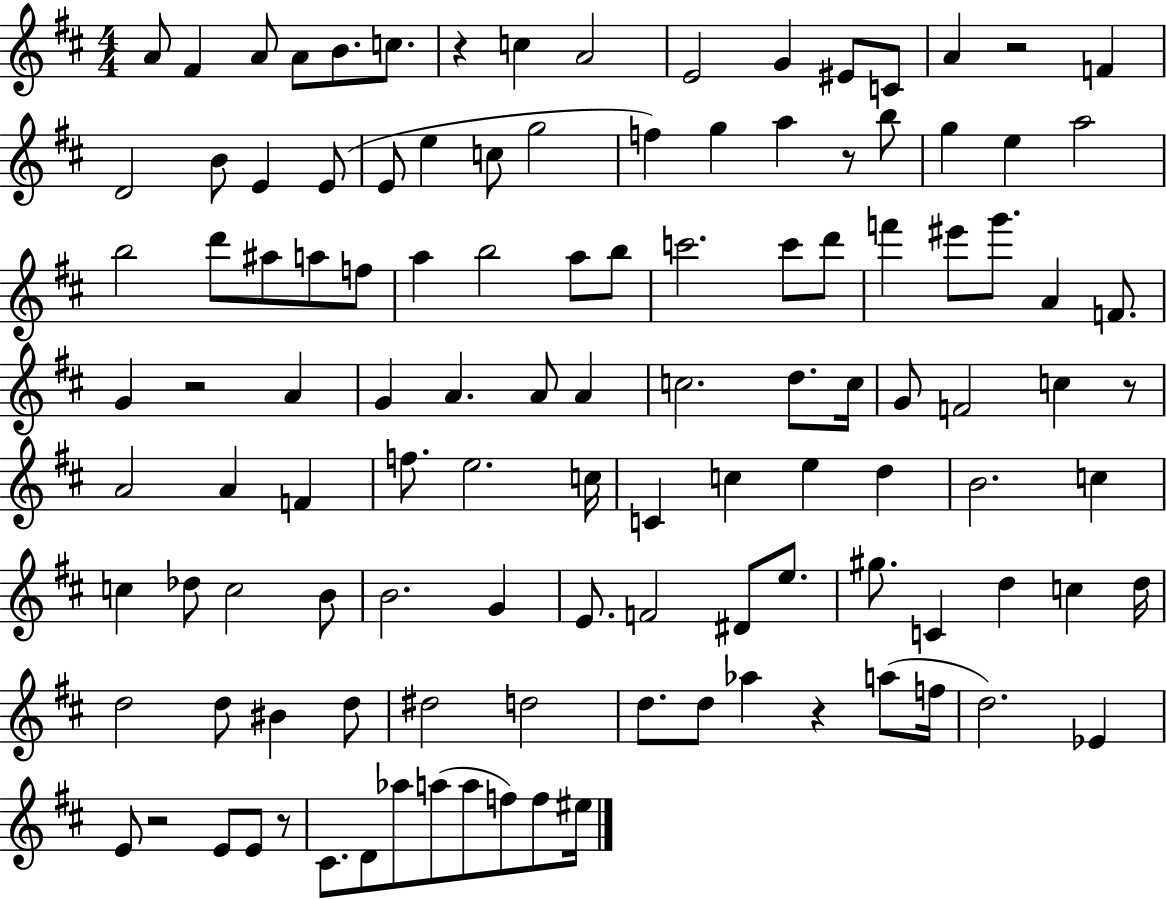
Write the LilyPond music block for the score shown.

{
  \clef treble
  \numericTimeSignature
  \time 4/4
  \key d \major
  a'8 fis'4 a'8 a'8 b'8. c''8. | r4 c''4 a'2 | e'2 g'4 eis'8 c'8 | a'4 r2 f'4 | \break d'2 b'8 e'4 e'8( | e'8 e''4 c''8 g''2 | f''4) g''4 a''4 r8 b''8 | g''4 e''4 a''2 | \break b''2 d'''8 ais''8 a''8 f''8 | a''4 b''2 a''8 b''8 | c'''2. c'''8 d'''8 | f'''4 eis'''8 g'''8. a'4 f'8. | \break g'4 r2 a'4 | g'4 a'4. a'8 a'4 | c''2. d''8. c''16 | g'8 f'2 c''4 r8 | \break a'2 a'4 f'4 | f''8. e''2. c''16 | c'4 c''4 e''4 d''4 | b'2. c''4 | \break c''4 des''8 c''2 b'8 | b'2. g'4 | e'8. f'2 dis'8 e''8. | gis''8. c'4 d''4 c''4 d''16 | \break d''2 d''8 bis'4 d''8 | dis''2 d''2 | d''8. d''8 aes''4 r4 a''8( f''16 | d''2.) ees'4 | \break e'8 r2 e'8 e'8 r8 | cis'8. d'8 aes''8 a''8( a''8 f''8) f''8 eis''16 | \bar "|."
}